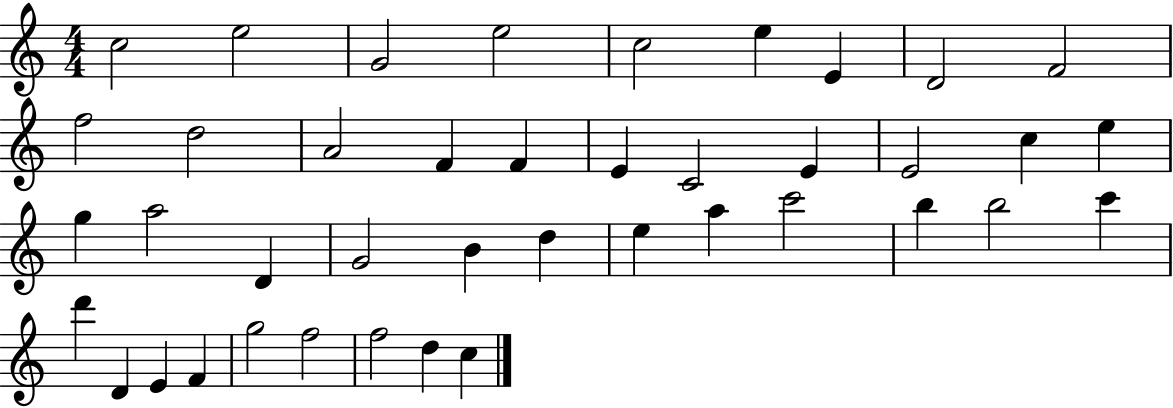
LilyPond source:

{
  \clef treble
  \numericTimeSignature
  \time 4/4
  \key c \major
  c''2 e''2 | g'2 e''2 | c''2 e''4 e'4 | d'2 f'2 | \break f''2 d''2 | a'2 f'4 f'4 | e'4 c'2 e'4 | e'2 c''4 e''4 | \break g''4 a''2 d'4 | g'2 b'4 d''4 | e''4 a''4 c'''2 | b''4 b''2 c'''4 | \break d'''4 d'4 e'4 f'4 | g''2 f''2 | f''2 d''4 c''4 | \bar "|."
}